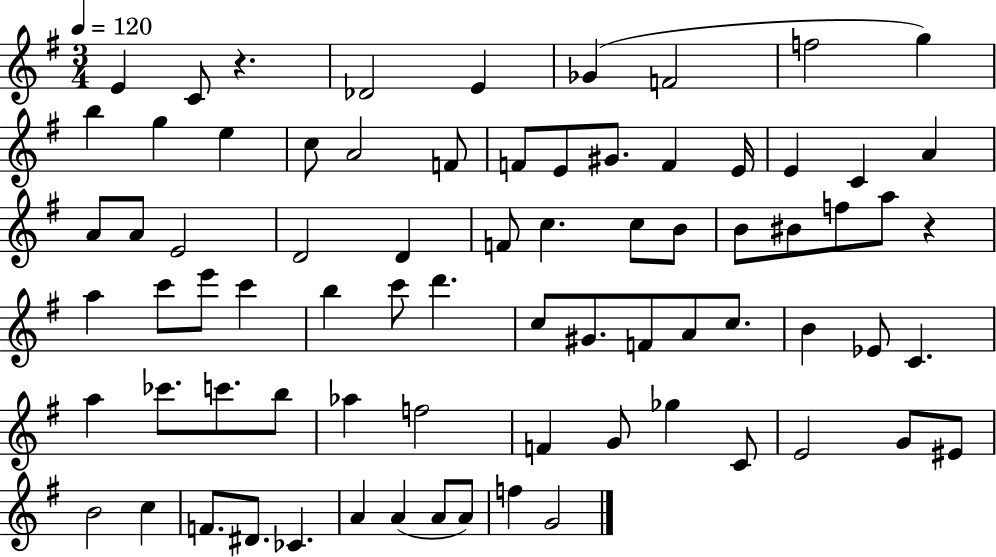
E4/q C4/e R/q. Db4/h E4/q Gb4/q F4/h F5/h G5/q B5/q G5/q E5/q C5/e A4/h F4/e F4/e E4/e G#4/e. F4/q E4/s E4/q C4/q A4/q A4/e A4/e E4/h D4/h D4/q F4/e C5/q. C5/e B4/e B4/e B#4/e F5/e A5/e R/q A5/q C6/e E6/e C6/q B5/q C6/e D6/q. C5/e G#4/e. F4/e A4/e C5/e. B4/q Eb4/e C4/q. A5/q Cb6/e. C6/e. B5/e Ab5/q F5/h F4/q G4/e Gb5/q C4/e E4/h G4/e E#4/e B4/h C5/q F4/e. D#4/e. Cb4/q. A4/q A4/q A4/e A4/e F5/q G4/h